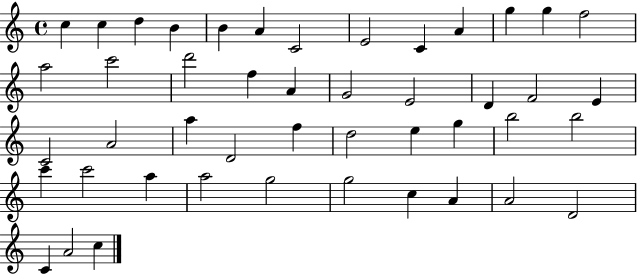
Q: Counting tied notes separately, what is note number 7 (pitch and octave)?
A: C4